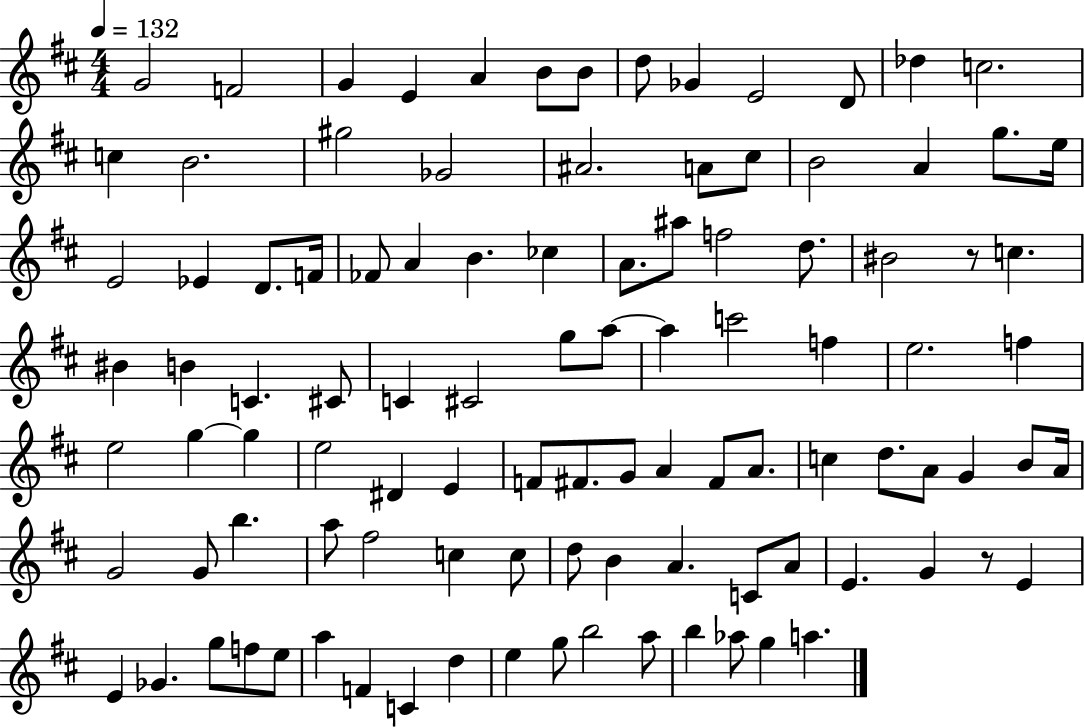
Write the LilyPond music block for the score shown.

{
  \clef treble
  \numericTimeSignature
  \time 4/4
  \key d \major
  \tempo 4 = 132
  g'2 f'2 | g'4 e'4 a'4 b'8 b'8 | d''8 ges'4 e'2 d'8 | des''4 c''2. | \break c''4 b'2. | gis''2 ges'2 | ais'2. a'8 cis''8 | b'2 a'4 g''8. e''16 | \break e'2 ees'4 d'8. f'16 | fes'8 a'4 b'4. ces''4 | a'8. ais''8 f''2 d''8. | bis'2 r8 c''4. | \break bis'4 b'4 c'4. cis'8 | c'4 cis'2 g''8 a''8~ | a''4 c'''2 f''4 | e''2. f''4 | \break e''2 g''4~ g''4 | e''2 dis'4 e'4 | f'8 fis'8. g'8 a'4 fis'8 a'8. | c''4 d''8. a'8 g'4 b'8 a'16 | \break g'2 g'8 b''4. | a''8 fis''2 c''4 c''8 | d''8 b'4 a'4. c'8 a'8 | e'4. g'4 r8 e'4 | \break e'4 ges'4. g''8 f''8 e''8 | a''4 f'4 c'4 d''4 | e''4 g''8 b''2 a''8 | b''4 aes''8 g''4 a''4. | \break \bar "|."
}